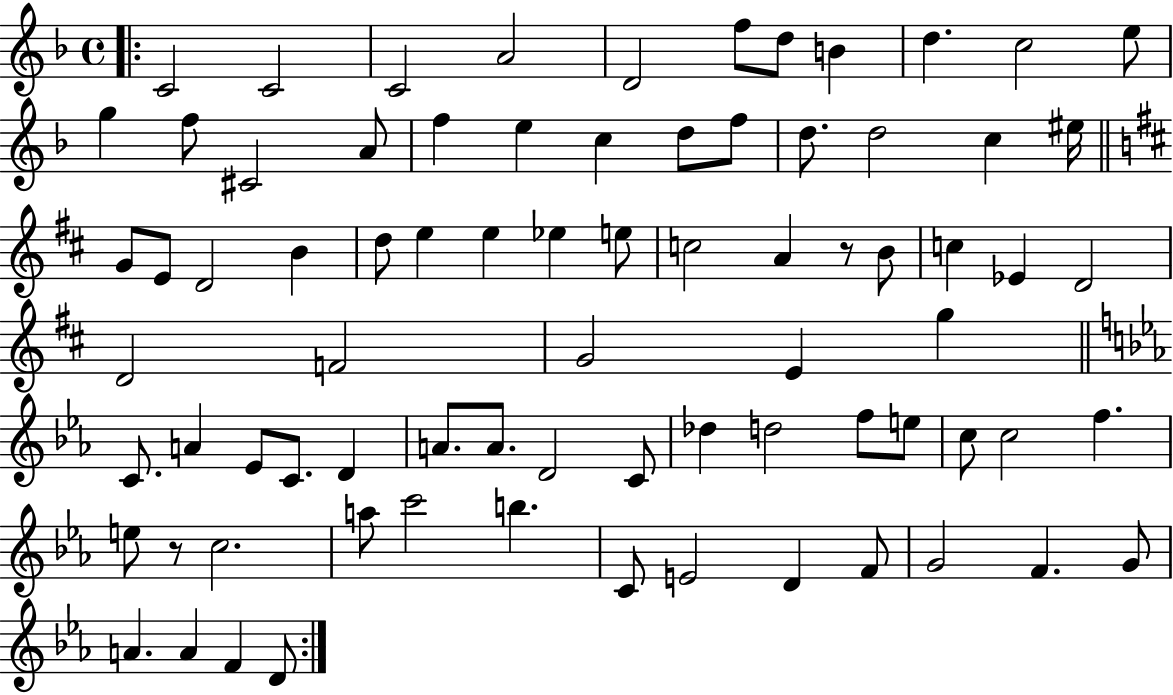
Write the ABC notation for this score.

X:1
T:
M:C
L:1/8
K:F
|: C4 C4 | C4 A4 | D4 f d =B2 | d3 c4 e |
g2 f ^C4 A | f2 e2 c2 d f | d3/2 d4 c2 ^e/2 ||
K:D
G E D4 B2 | d e2 e2 _e2 =e | =c4 A2 z B | =c2 _E2 D4 |
D4 =F4 | G4 E2 g2 ||
K:Eb
C3/2 =A2 E C3/2 D2 | =A3/2 =A3/2 D4 C | _d2 =d4 f =e | c c4 f3 |
=e z c6 | =a c'4 =b3 | C =E4 D2 F | G4 F3 G |
=A3 =A2 F2 D :|